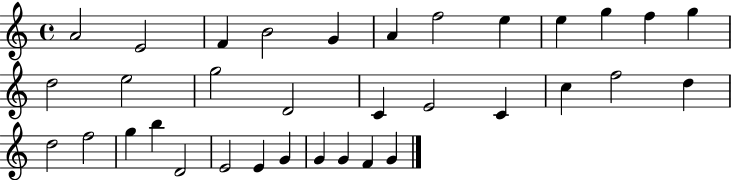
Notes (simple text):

A4/h E4/h F4/q B4/h G4/q A4/q F5/h E5/q E5/q G5/q F5/q G5/q D5/h E5/h G5/h D4/h C4/q E4/h C4/q C5/q F5/h D5/q D5/h F5/h G5/q B5/q D4/h E4/h E4/q G4/q G4/q G4/q F4/q G4/q